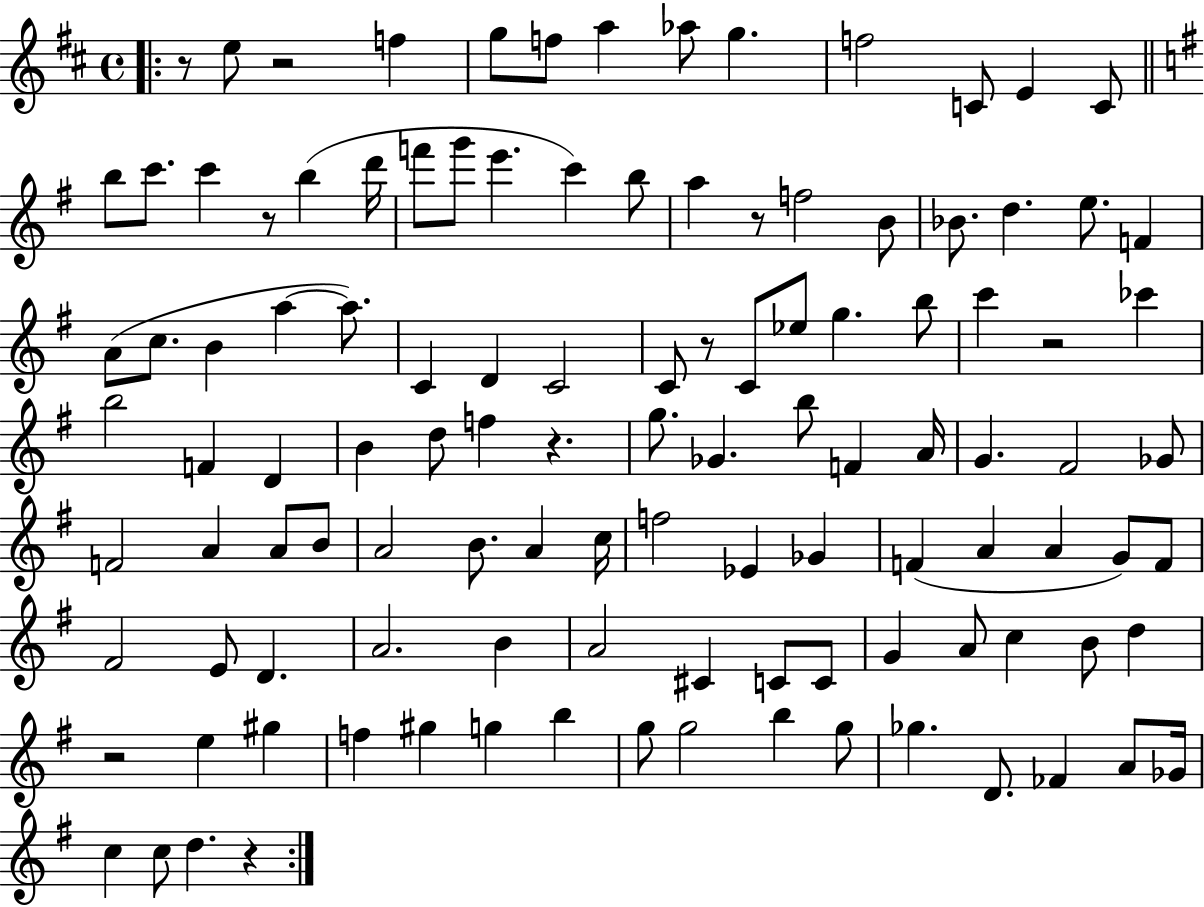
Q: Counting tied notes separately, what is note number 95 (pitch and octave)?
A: G5